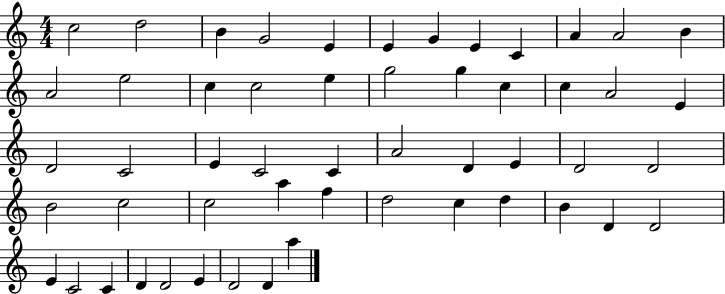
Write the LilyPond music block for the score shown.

{
  \clef treble
  \numericTimeSignature
  \time 4/4
  \key c \major
  c''2 d''2 | b'4 g'2 e'4 | e'4 g'4 e'4 c'4 | a'4 a'2 b'4 | \break a'2 e''2 | c''4 c''2 e''4 | g''2 g''4 c''4 | c''4 a'2 e'4 | \break d'2 c'2 | e'4 c'2 c'4 | a'2 d'4 e'4 | d'2 d'2 | \break b'2 c''2 | c''2 a''4 f''4 | d''2 c''4 d''4 | b'4 d'4 d'2 | \break e'4 c'2 c'4 | d'4 d'2 e'4 | d'2 d'4 a''4 | \bar "|."
}